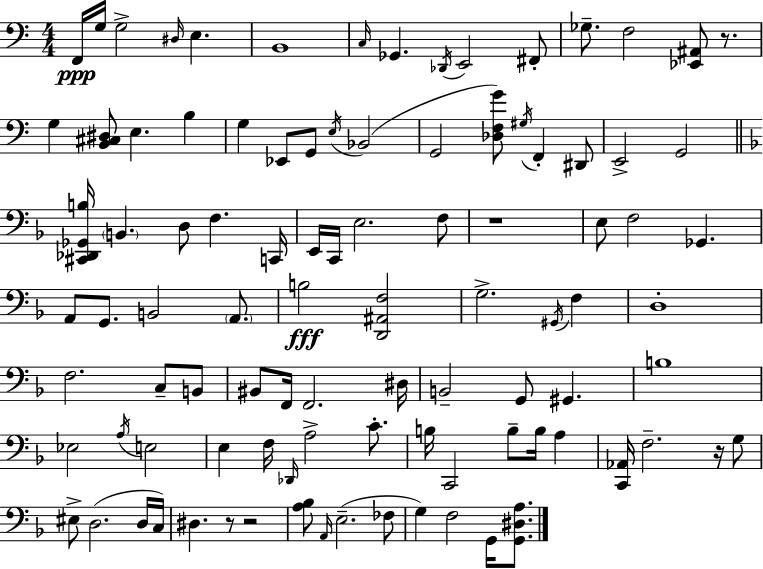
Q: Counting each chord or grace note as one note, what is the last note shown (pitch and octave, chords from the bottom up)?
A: [G2,D#3,A3]